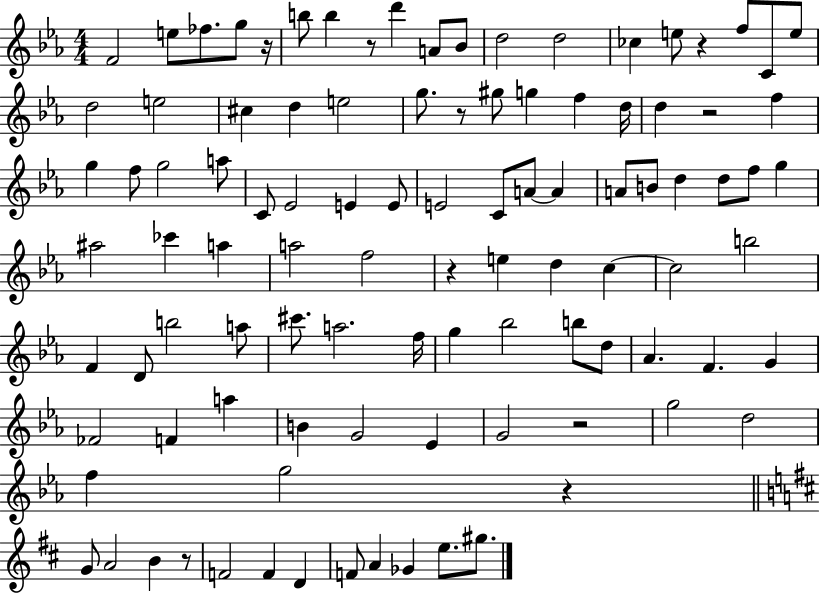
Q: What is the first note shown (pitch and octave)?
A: F4